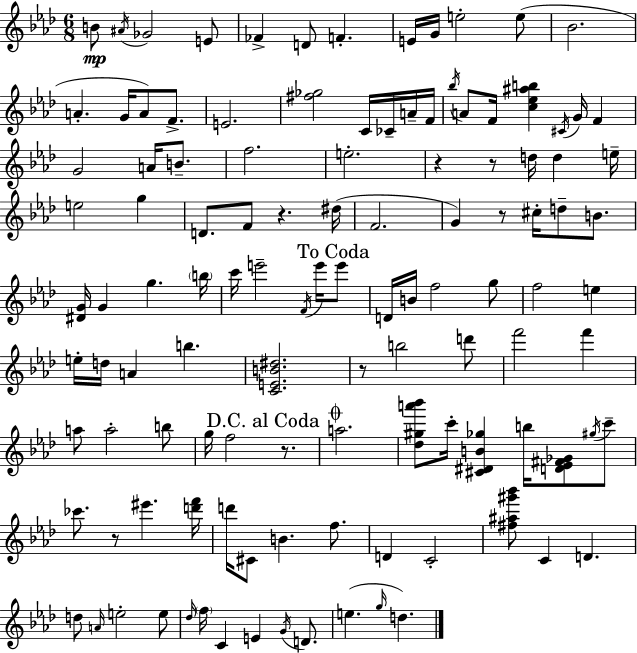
{
  \clef treble
  \numericTimeSignature
  \time 6/8
  \key f \minor
  b'8\mp \acciaccatura { ais'16 } ges'2 e'8 | fes'4-> d'8 f'4.-. | e'16 g'16 e''2-. e''8( | bes'2. | \break a'4.-. g'16 a'8) f'8.-> | e'2. | <fis'' ges''>2 c'16 ces'16-- a'16-- f'16 | \acciaccatura { bes''16 } a'8 f'16 <c'' ees'' ais'' b''>4 \acciaccatura { cis'16 } g'16 f'4 | \break g'2 a'16 b'8.-- | f''2. | e''2.-. | r4 r8 d''16 d''4 e''16-- | \break e''2 g''4 | d'8. f'8 r4. dis''16( | f'2. | g'4) r8 cis''16-. d''8-- b'8. | \break <dis' g'>16 g'4 g''4. \parenthesize b''16 | c'''16 e'''2-- \acciaccatura { f'16 } e'''16 e'''8 | \once \override Score.RehearsalMark.break-visibility = #begin-of-line-invisible \once \override Score.RehearsalMark.self-alignment-X = #RIGHT \mark "To Coda" d'16 b'16 f''2 g''8 | f''2 e''4 | \break e''16-. d''16 a'4 b''4. | <c' e' b' dis''>2. | r8 b''2 d'''8 | f'''2 f'''4 | \break a''8 a''2-. b''8 | g''16 f''2 r8. | \once \override Score.RehearsalMark.break-visibility = #begin-of-line-invisible \once \override Score.RehearsalMark.self-alignment-X = #RIGHT \mark "D.C. al Coda" <>^\markup { \musicglyph "scripts.coda" } a''2. | <des'' gis'' a''' bes'''>8 c'''16-. <cis' dis' b' ges''>4 b''16 <d' ees' fis' ges'>8 \acciaccatura { gis''16 } c'''8-- | \break ces'''8. r8 eis'''4. <d''' f'''>16 | d'''16 cis'8 b'4. f''8. | d'4 c'2-. | <fis'' ais'' gis''' bes'''>8 c'4 d'4. | \break d''8 \grace { a'16 } e''2-. e''8 | \grace { des''16 } \parenthesize f''16 c'4 e'4 \acciaccatura { g'16 } d'8. | e''4.( \grace { g''16 } d''4.) | \bar "|."
}